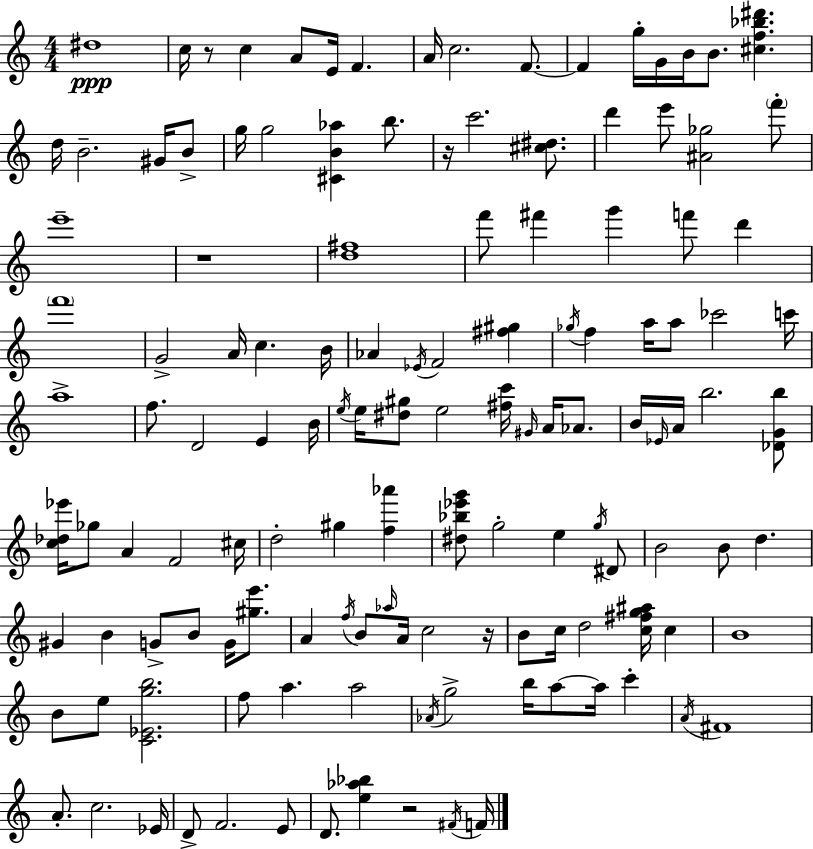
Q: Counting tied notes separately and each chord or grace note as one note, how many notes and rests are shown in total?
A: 132